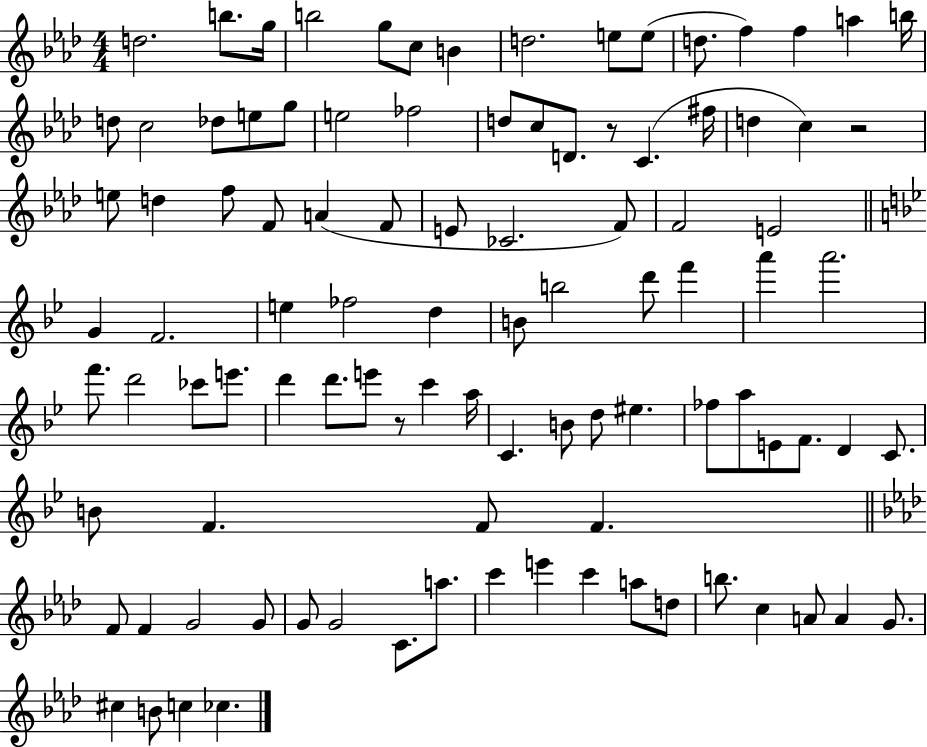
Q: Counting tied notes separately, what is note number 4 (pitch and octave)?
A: B5